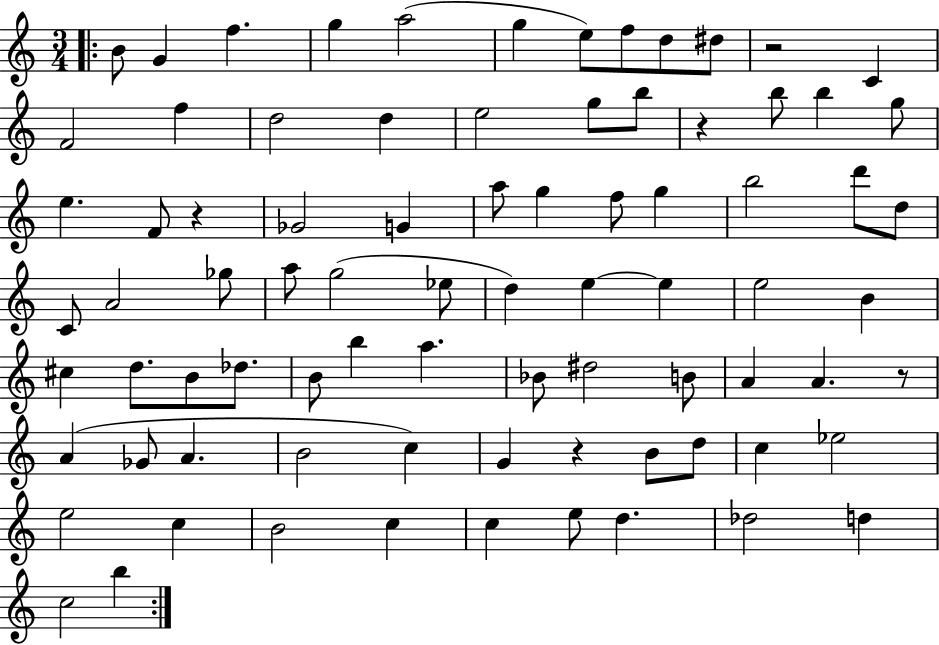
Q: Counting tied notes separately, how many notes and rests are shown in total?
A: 81